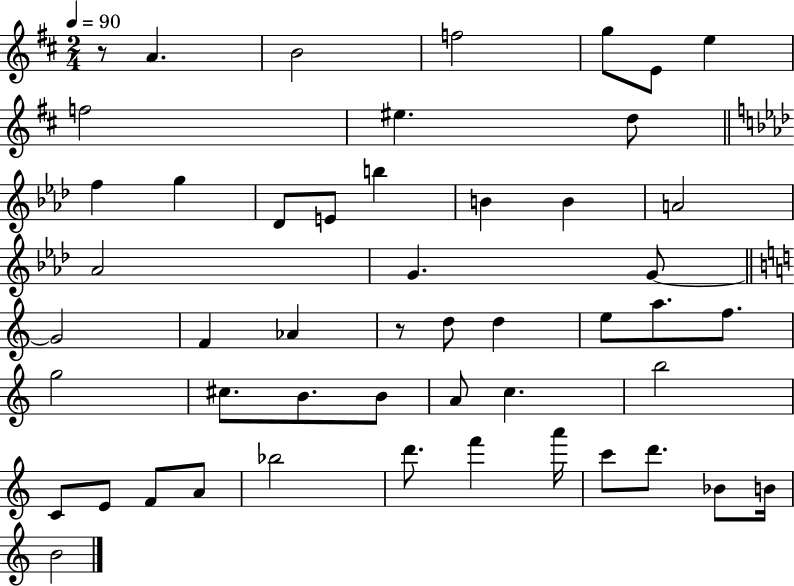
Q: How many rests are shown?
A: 2